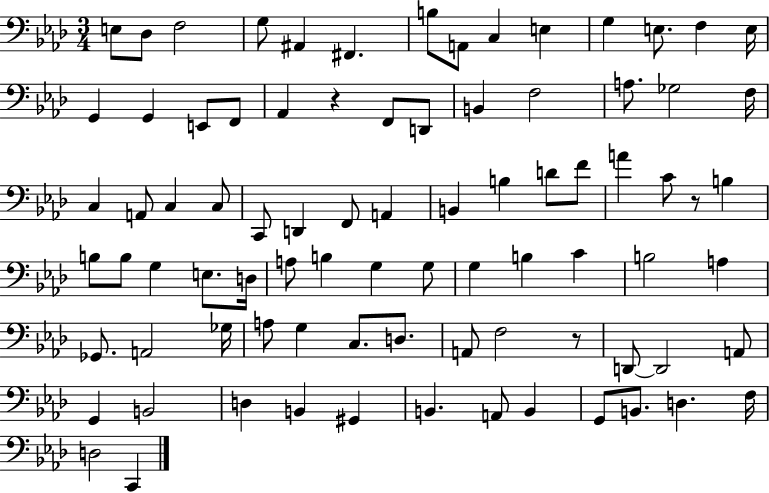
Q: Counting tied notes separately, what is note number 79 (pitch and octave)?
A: F3